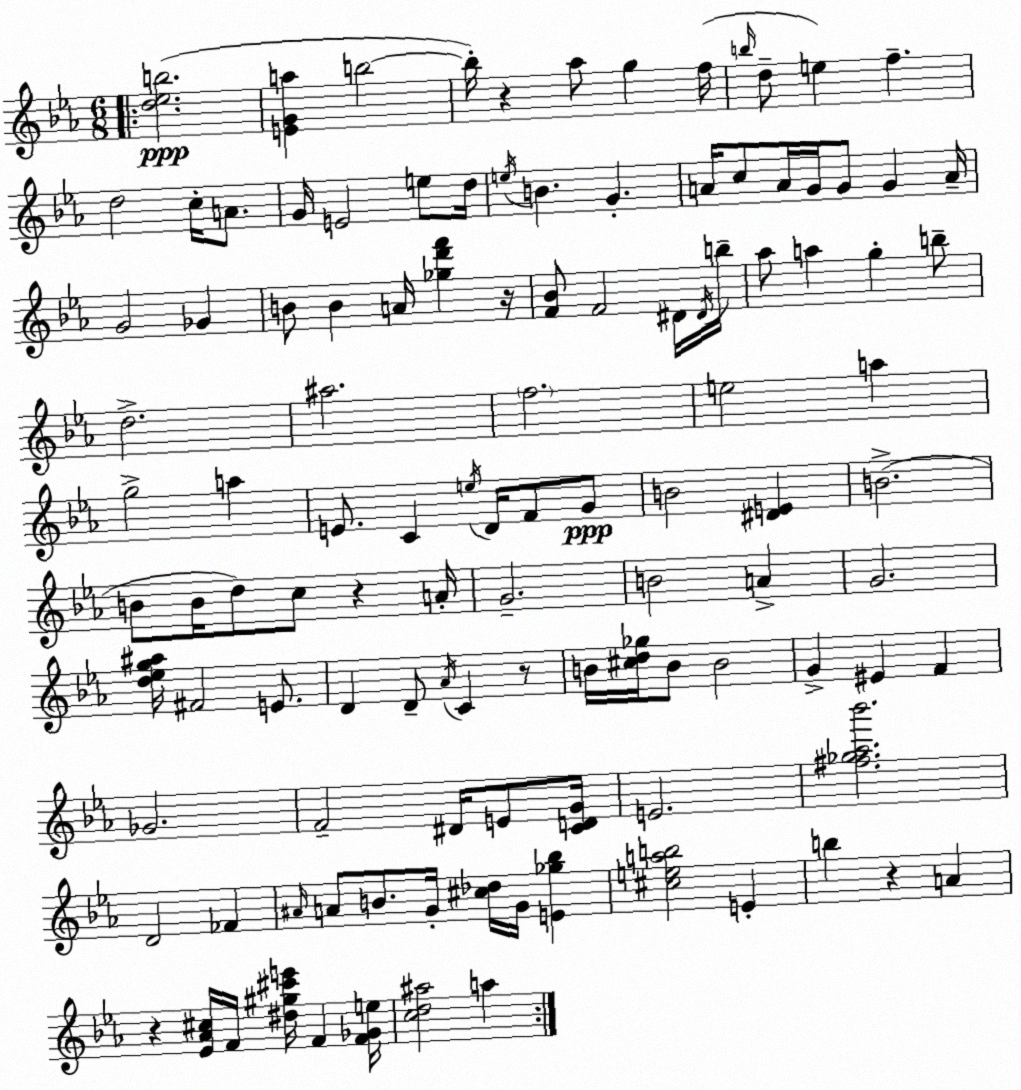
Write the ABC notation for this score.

X:1
T:
M:6/8
L:1/8
K:Eb
|: (!ppp![de=b]6 | [=EG=a]2 =b4- | .=b/2) z2 a g2 (f/2 | {=b/2} !tenuto!d =e2) !tenuto!f3 |
d4 .c/2 =A3/2 | G/2 =E4 =e d/2 | {/=e/2} =B3 .G3 | =A/2 c =A/2 G/2 G G2 !tenuto!=A/2 |
G4 _G2 | =B =B2 =A/2 [_gd'f']2 z/2 | [FB] F4 ^D/2 {/^D/2} !tenuto!=b/2 | a =a2 .g2 !tenuto!=b |
!accent!d6 | ^a6 | f6 | =e4 =a2 |
!accent!g4 =a2 | =E3/2 C2 {/=e/2} D/2 F !ppp!G | =B4 [^D=E]2 | (!accent!=B6 |
=B =B/2 d) c z2 .=A/2 | !tenuto!G6 | =B4 !accent!=A2 | G6 |
[deg^a]/2 ^F4 =E3/2 | D2 !tenuto!D {/A/2} C2 z | =B/2 [^cd_g]/2 =B =B4 | !accent!G2 ^E2 F2 |
_G6 | !tenuto!F4 ^D/2 =E [C=DG]/2 | =E6 | [^f_gab']6 |
D4 _F2 | {^A/2} =A =B3/2 .G/2 [^c_d]/2 G/2 [=E_g_b]2 | [^c=e=a=b]4 .=E2 | =b2 z2 =A2 |
z2 [EA^c]/2 F/2 [^d^g^c'=e']/2 F2 [F_G=e]/2 | [cd^a]4 =a2 :|